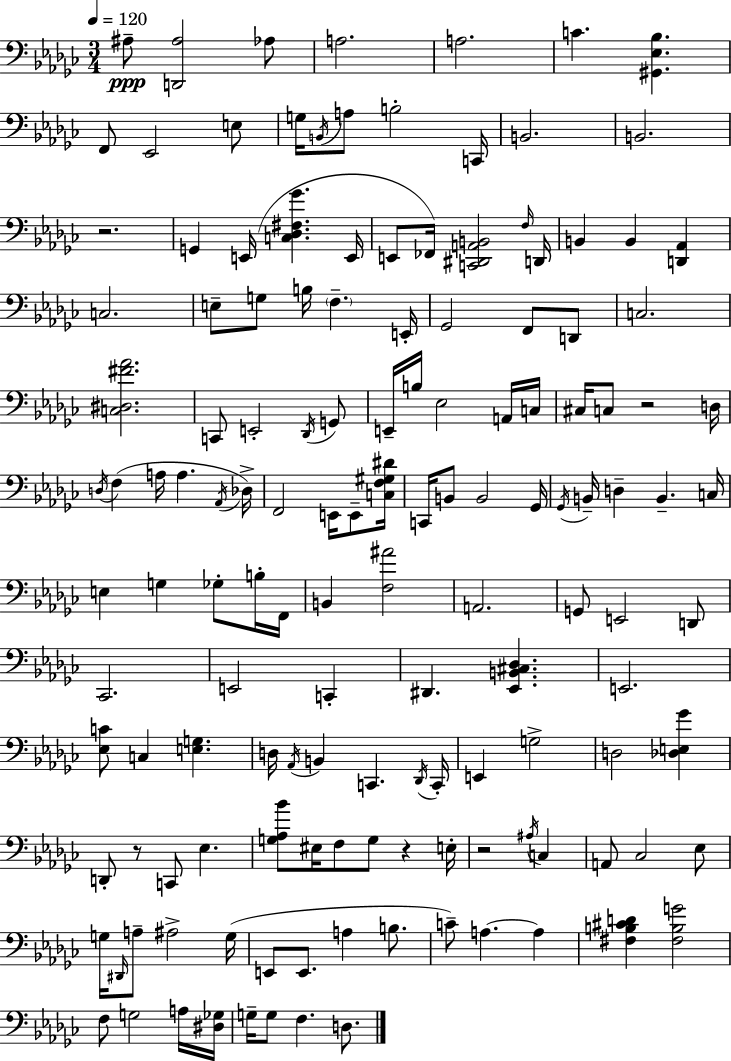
{
  \clef bass
  \numericTimeSignature
  \time 3/4
  \key ees \minor
  \tempo 4 = 120
  ais8--\ppp <d, ais>2 aes8 | a2. | a2. | c'4. <gis, ees bes>4. | \break f,8 ees,2 e8 | g16 \acciaccatura { b,16 } a8 b2-. c,16 | b,2. | b,2. | \break r2. | g,4 e,16( <c des fis ges'>4. e,16 | e,8 fes,16) <c, dis, a, b,>2 \grace { f16 } d,16 | b,4 b,4 <d, aes,>4 | \break c2. | e8-- g8 b16 \parenthesize f4.-- e,16-. | ges,2 f,8 d,8 | c2. | \break <c dis fis' aes'>2. | c,8 e,2-. \acciaccatura { des,16 } g,8 | e,16-- b16 ees2 a,16 c16 | cis16 c8 r2 d16 | \break \acciaccatura { d16 }( f4 a16 a4. \acciaccatura { aes,16 }) des16-> | f,2 e,16 e,8-- <c f gis dis'>16 | c,16 b,8 b,2 ges,16 | \acciaccatura { ges,16 } b,16-- d4-- b,4.-- c16 | \break e4 g4 ges8-. b16-. f,16 | b,4 <f ais'>2 | a,2. | g,8 e,2 d,8 | \break ces,2. | e,2 c,4-. | dis,4. <ees, b, cis des>4. | e,2. | \break <ees c'>8 c4 <e g>4. | d16 \acciaccatura { aes,16 } b,4 c,4. \acciaccatura { des,16 } c,16-. | e,4 g2-> | d2 <des e ges'>4 | \break d,8-. r8 c,8 ees4. | <g aes bes'>8 eis16 f8 g8 r4 e16-. | r2 \acciaccatura { ais16 } c4 | a,8 ces2 ees8 | \break g16 \grace { dis,16 } a8-- ais2-> g16( | e,8 e,8. a4 b8. | c'8--) a4.~ a4 | <fis b cis' d'>4 <fis b g'>2 | \break f8 g2 a16 <dis ges>16 | g16-- g8 f4. d8. | \bar "|."
}